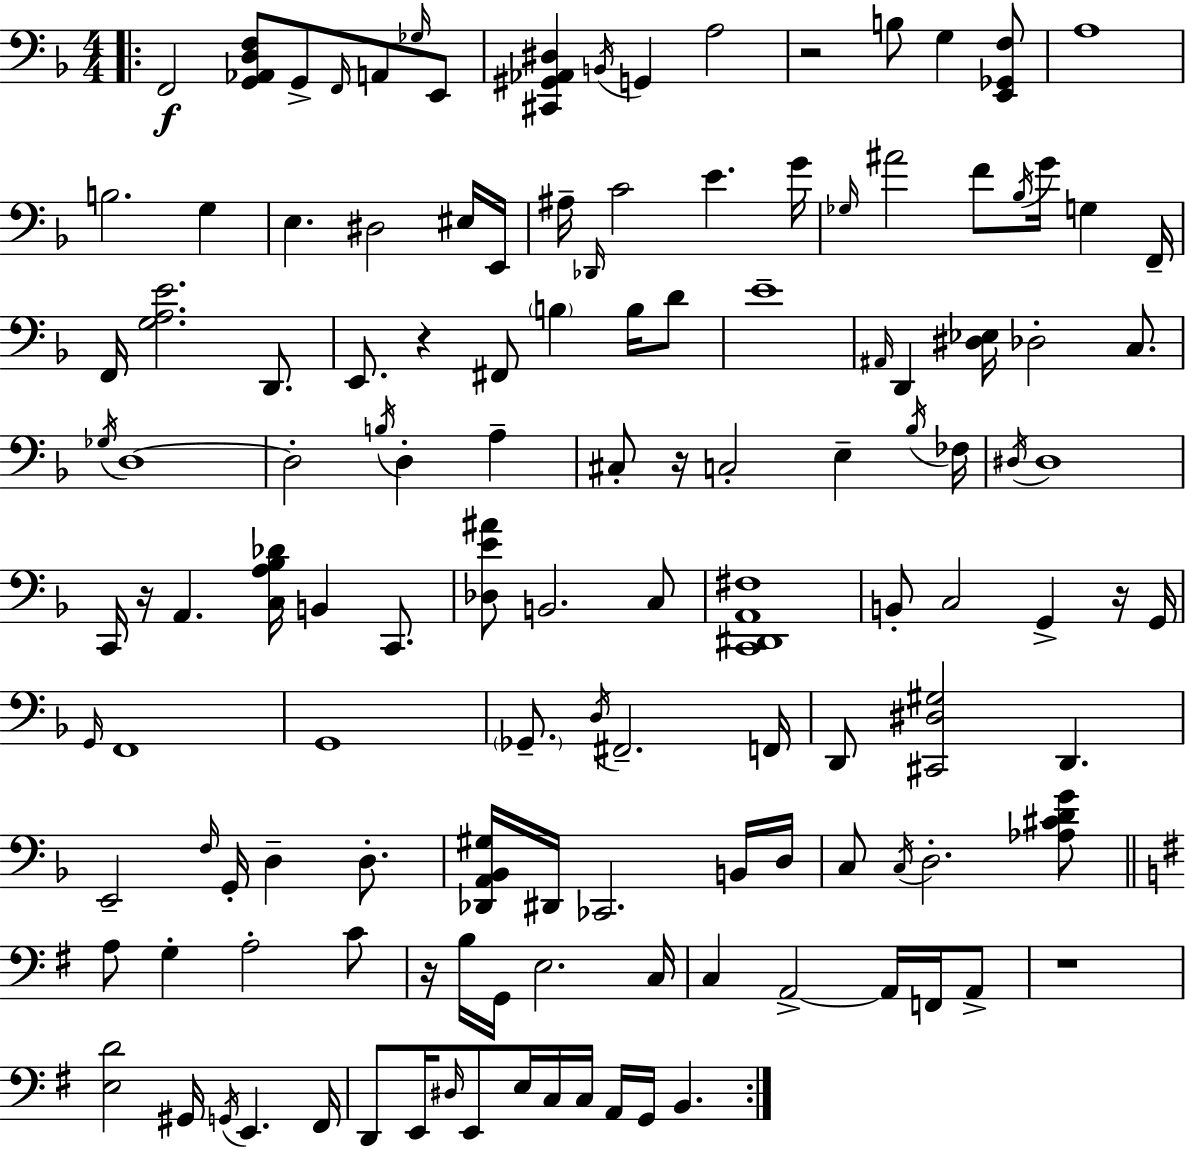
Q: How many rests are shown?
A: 7